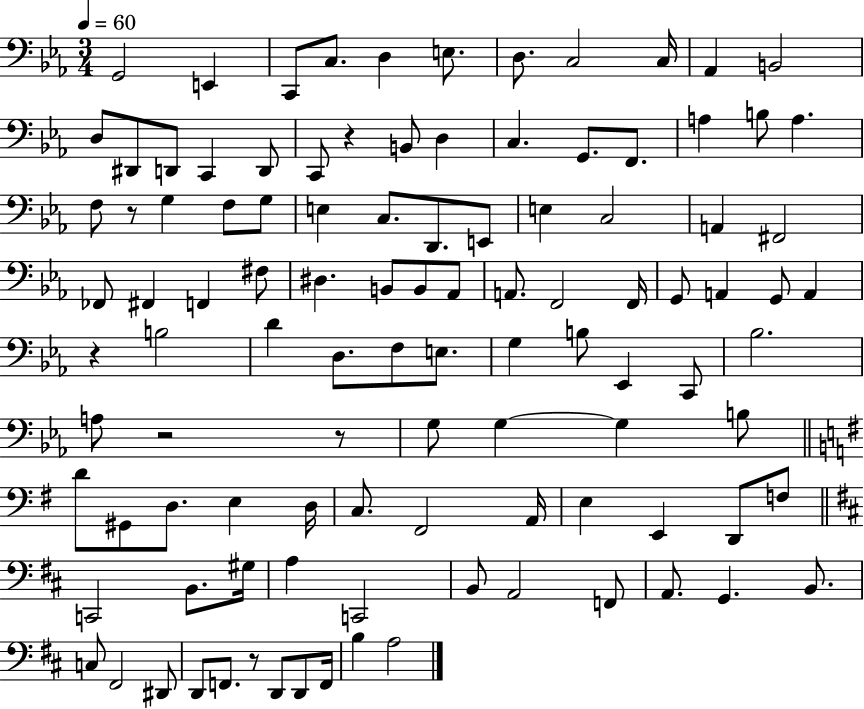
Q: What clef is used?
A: bass